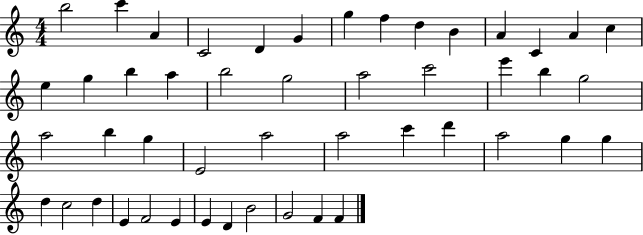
{
  \clef treble
  \numericTimeSignature
  \time 4/4
  \key c \major
  b''2 c'''4 a'4 | c'2 d'4 g'4 | g''4 f''4 d''4 b'4 | a'4 c'4 a'4 c''4 | \break e''4 g''4 b''4 a''4 | b''2 g''2 | a''2 c'''2 | e'''4 b''4 g''2 | \break a''2 b''4 g''4 | e'2 a''2 | a''2 c'''4 d'''4 | a''2 g''4 g''4 | \break d''4 c''2 d''4 | e'4 f'2 e'4 | e'4 d'4 b'2 | g'2 f'4 f'4 | \break \bar "|."
}